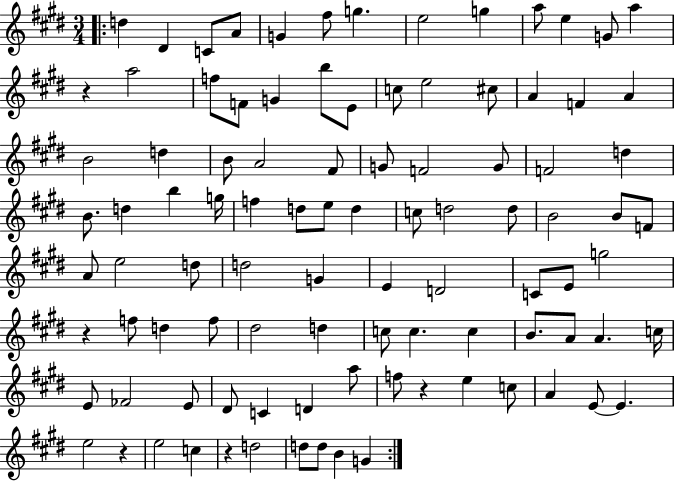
D5/q D#4/q C4/e A4/e G4/q F#5/e G5/q. E5/h G5/q A5/e E5/q G4/e A5/q R/q A5/h F5/e F4/e G4/q B5/e E4/e C5/e E5/h C#5/e A4/q F4/q A4/q B4/h D5/q B4/e A4/h F#4/e G4/e F4/h G4/e F4/h D5/q B4/e. D5/q B5/q G5/s F5/q D5/e E5/e D5/q C5/e D5/h D5/e B4/h B4/e F4/e A4/e E5/h D5/e D5/h G4/q E4/q D4/h C4/e E4/e G5/h R/q F5/e D5/q F5/e D#5/h D5/q C5/e C5/q. C5/q B4/e. A4/e A4/q. C5/s E4/e Fb4/h E4/e D#4/e C4/q D4/q A5/e F5/e R/q E5/q C5/e A4/q E4/e E4/q. E5/h R/q E5/h C5/q R/q D5/h D5/e D5/e B4/q G4/q